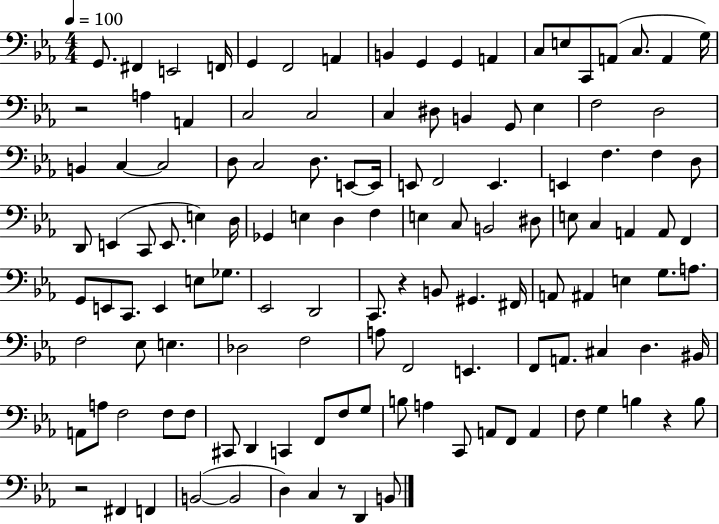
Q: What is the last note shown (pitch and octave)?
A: B2